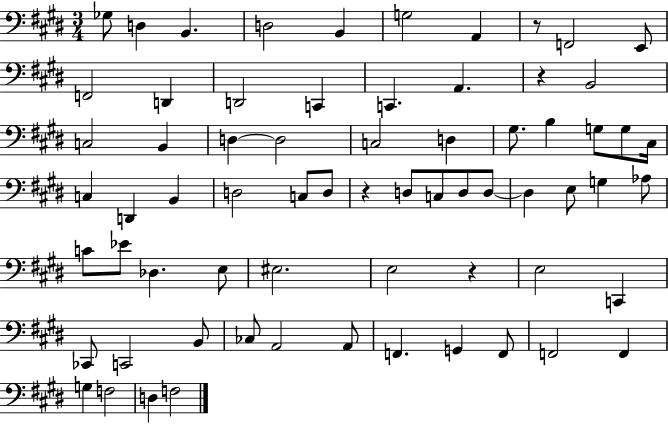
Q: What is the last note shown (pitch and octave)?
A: F3